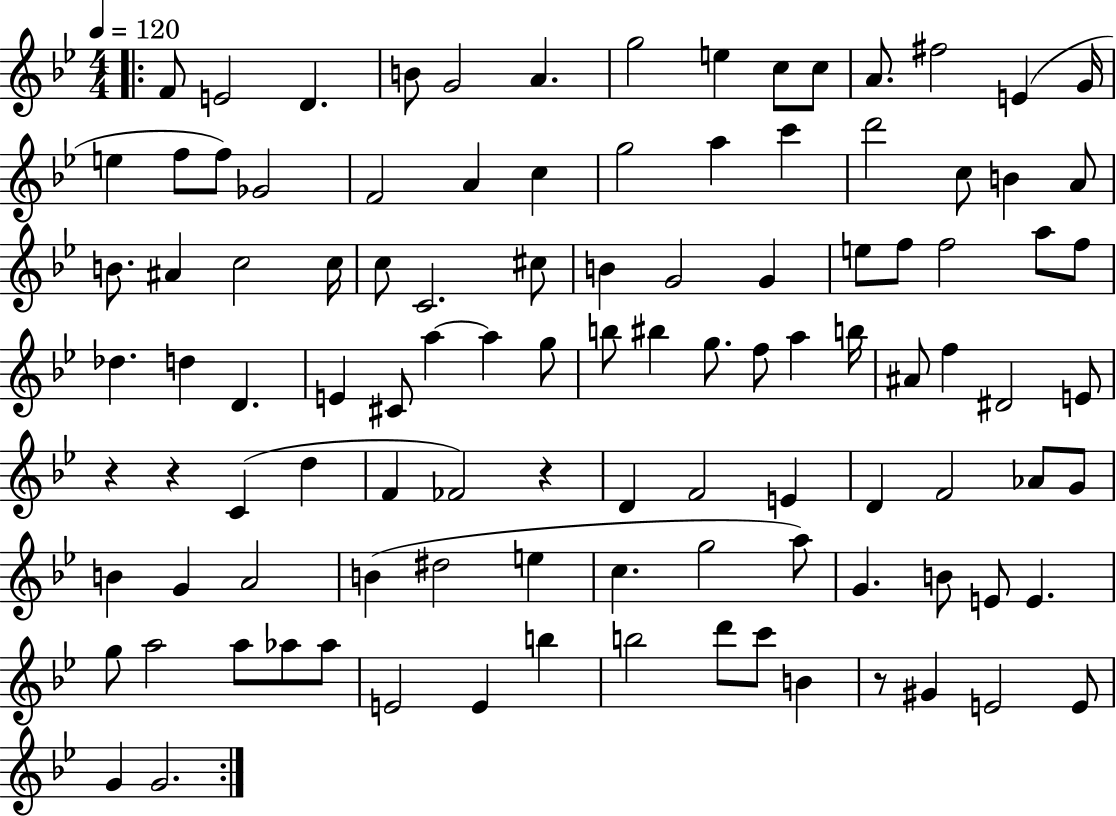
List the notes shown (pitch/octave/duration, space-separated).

F4/e E4/h D4/q. B4/e G4/h A4/q. G5/h E5/q C5/e C5/e A4/e. F#5/h E4/q G4/s E5/q F5/e F5/e Gb4/h F4/h A4/q C5/q G5/h A5/q C6/q D6/h C5/e B4/q A4/e B4/e. A#4/q C5/h C5/s C5/e C4/h. C#5/e B4/q G4/h G4/q E5/e F5/e F5/h A5/e F5/e Db5/q. D5/q D4/q. E4/q C#4/e A5/q A5/q G5/e B5/e B#5/q G5/e. F5/e A5/q B5/s A#4/e F5/q D#4/h E4/e R/q R/q C4/q D5/q F4/q Fb4/h R/q D4/q F4/h E4/q D4/q F4/h Ab4/e G4/e B4/q G4/q A4/h B4/q D#5/h E5/q C5/q. G5/h A5/e G4/q. B4/e E4/e E4/q. G5/e A5/h A5/e Ab5/e Ab5/e E4/h E4/q B5/q B5/h D6/e C6/e B4/q R/e G#4/q E4/h E4/e G4/q G4/h.